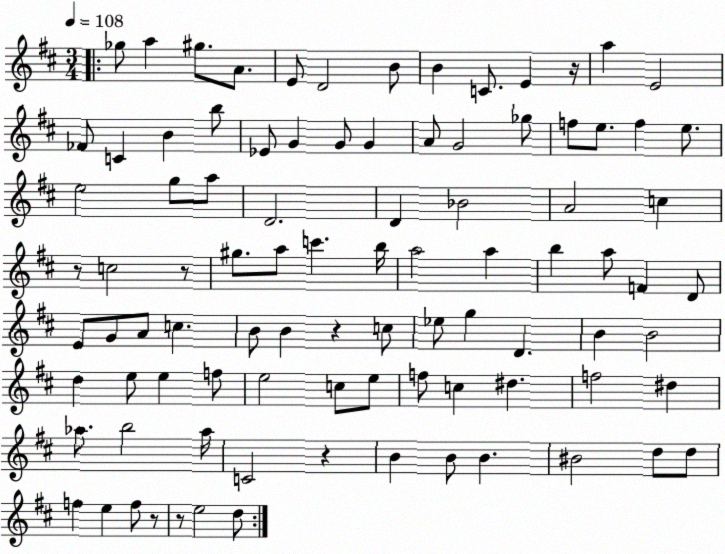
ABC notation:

X:1
T:
M:3/4
L:1/8
Q:1/4=108
K:D
|: _g a2 ^g3/2 A3/2 | E D4 B | B2 =C3/2 E2 z/2 | a2 E4 |
_F =C2 B2 b | _E G2 G G2 | A G4 _g | =f e3/2 =f2 e3/2 |
e4 g a | D6 | D2 _B4 | A4 =c2 |
z =c4 z | ^g3/2 a =c'3 b/2 | a4 a2 | b2 a =F2 D |
E G A =c3 | B B2 z2 =c | _e g2 D3 | B2 B4 |
d2 e e2 =f | e4 =c e | =f =c2 ^d3 | =f4 ^d2 |
_a3/2 b4 _a/2 | =C4 z2 | B2 B B3 | ^B4 d d |
=f2 e2 =f z | z e4 d :|